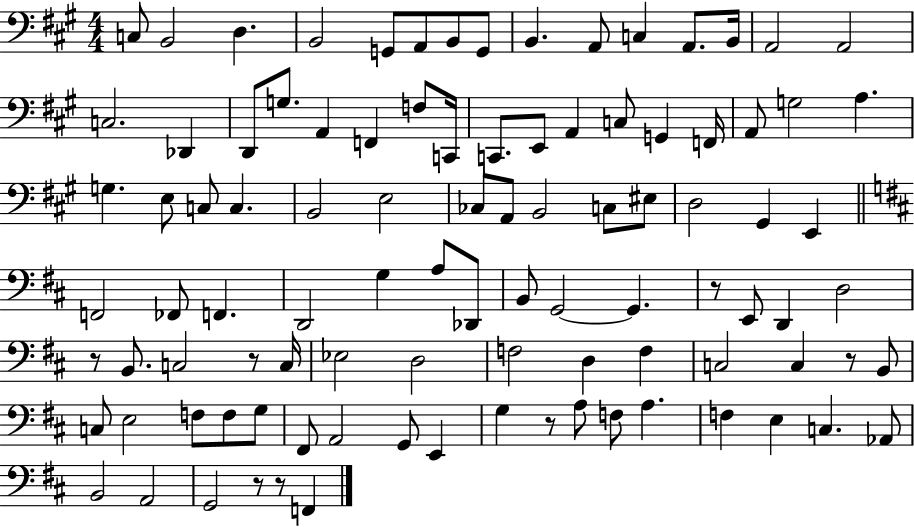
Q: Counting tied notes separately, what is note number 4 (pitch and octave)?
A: B2